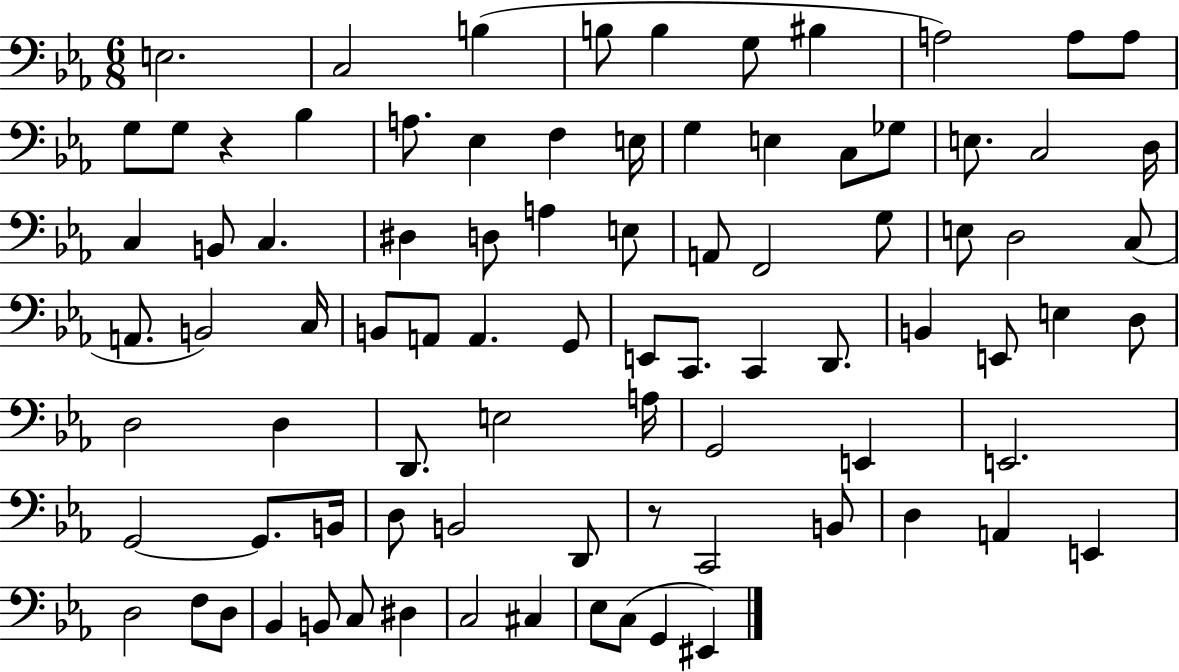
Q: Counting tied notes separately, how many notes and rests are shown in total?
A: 86